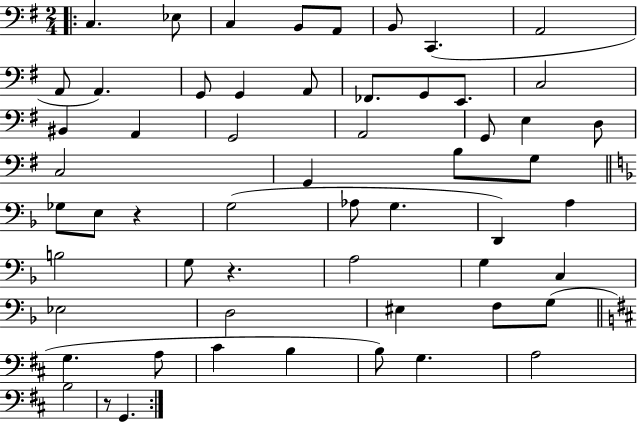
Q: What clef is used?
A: bass